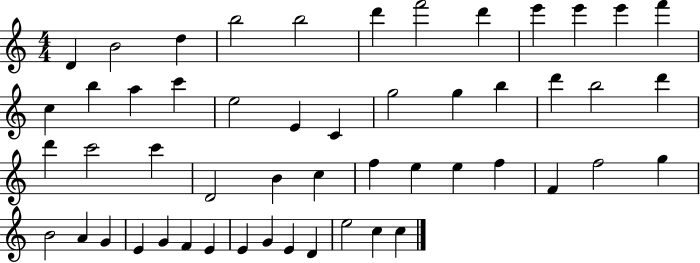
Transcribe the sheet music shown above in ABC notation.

X:1
T:
M:4/4
L:1/8
K:C
D2 B4 d2 | b4 b4 | d'2 f'4 d'2 | e'2 e'2 e'2 f'2 |
c2 b2 a2 c'2 | e4 E2 C2 | g4 g2 b2 | d'2 b4 d'2 |
d'2 c'4 c'2 | D4 B2 c2 | f2 e2 e2 f2 | F2 f4 g2 |
B4 A2 G2 | E2 G2 F2 E2 | E2 G2 E2 D2 | e4 c2 c2 |]